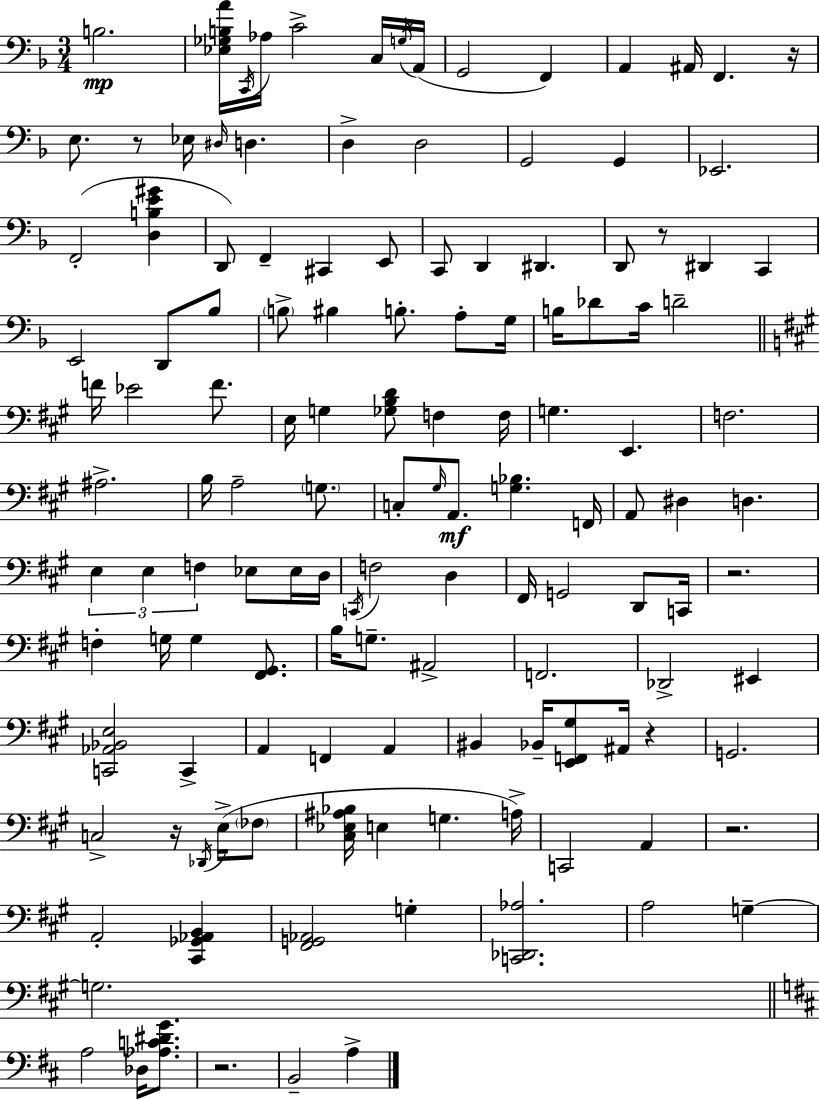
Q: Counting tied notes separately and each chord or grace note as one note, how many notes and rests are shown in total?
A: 133